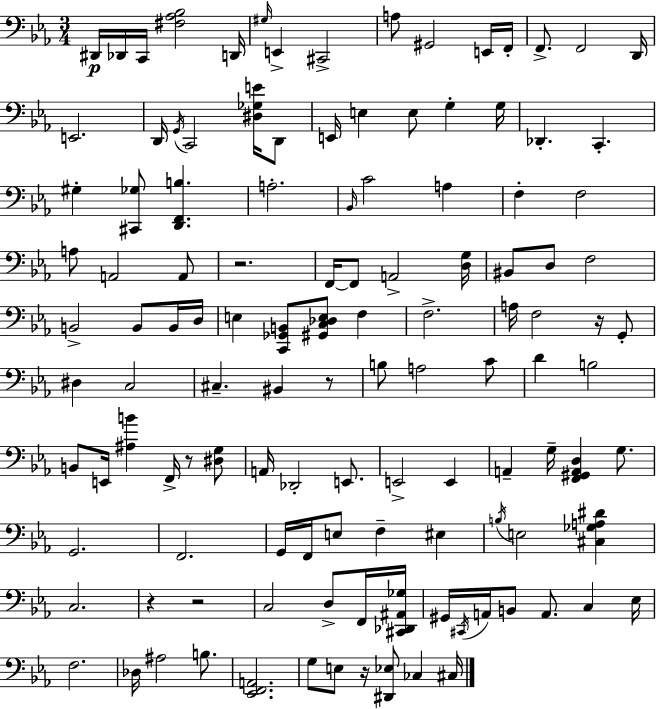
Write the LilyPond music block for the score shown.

{
  \clef bass
  \numericTimeSignature
  \time 3/4
  \key ees \major
  dis,16\p des,16 c,16 <fis aes bes>2 d,16 | \grace { gis16 } e,4-> cis,2-> | a8 gis,2 e,16 f,16-. | f,8.-> f,2 d,16 | \break e,2. | d,16 \acciaccatura { g,16 } c,2 <dis ges e'>16 d,8 | e,16 e4 e8 g4-. g16 | des,4.-. c,4.-. | \break gis4-. <cis, ges>8 <d, f, b>4. | a2.-. | \grace { bes,16 } c'2 a4 | f4-. f2 | \break a8 a,2 a,8 | r2. | f,16~ f,8 a,2-> <d g>16 | bis,8 d8 f2 | \break b,2-> b,8 b,16 d16 | e4 <c, ges, b,>8 <gis, c des e>8 f4 | f2.-> | a16 f2 r16 g,8-. | \break dis4 c2 | cis4.-- bis,4 r8 | b8 a2 c'8 | d'4 b2 | \break b,8 e,16 <ais b'>4 f,16-> r8 <dis g>8 | a,16 des,2-. e,8. | e,2-> e,4 | a,4-- g16-- <f, gis, a, d>4 g8. | \break g,2. | f,2. | g,16 f,16 e8 f4-- eis4 | \acciaccatura { b16 } e2 <cis ges a dis'>4 | \break c2. | r4 r2 | c2 d8-> f,16 <cis, des, ais, ges>16 | gis,16 \acciaccatura { cis,16 } a,16 b,8 a,8. c4 ees16 | \break f2. | des16 ais2 b8. | <ees, f, a,>2. | g8 e8 r16 <dis, ees>8 ces4 cis16 | \break \bar "|."
}